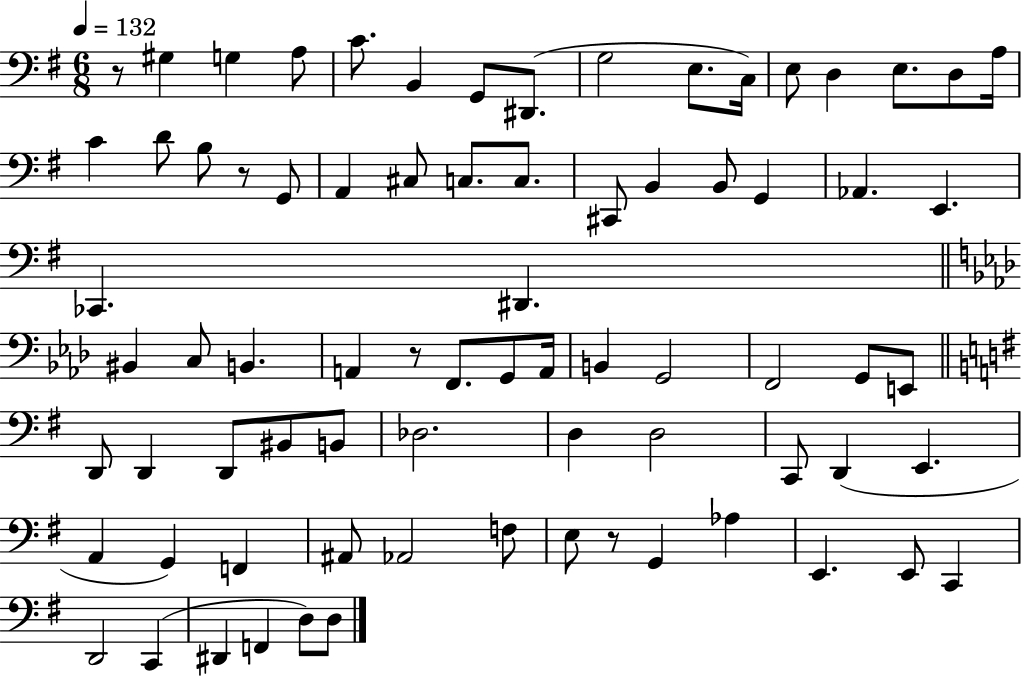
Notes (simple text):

R/e G#3/q G3/q A3/e C4/e. B2/q G2/e D#2/e. G3/h E3/e. C3/s E3/e D3/q E3/e. D3/e A3/s C4/q D4/e B3/e R/e G2/e A2/q C#3/e C3/e. C3/e. C#2/e B2/q B2/e G2/q Ab2/q. E2/q. Cb2/q. D#2/q. B#2/q C3/e B2/q. A2/q R/e F2/e. G2/e A2/s B2/q G2/h F2/h G2/e E2/e D2/e D2/q D2/e B#2/e B2/e Db3/h. D3/q D3/h C2/e D2/q E2/q. A2/q G2/q F2/q A#2/e Ab2/h F3/e E3/e R/e G2/q Ab3/q E2/q. E2/e C2/q D2/h C2/q D#2/q F2/q D3/e D3/e